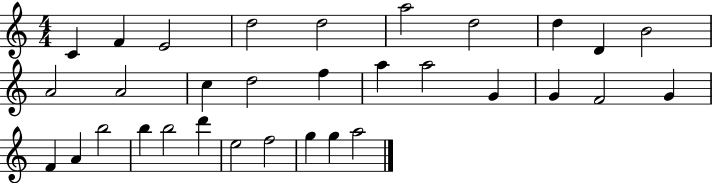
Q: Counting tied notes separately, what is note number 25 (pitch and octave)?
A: B5